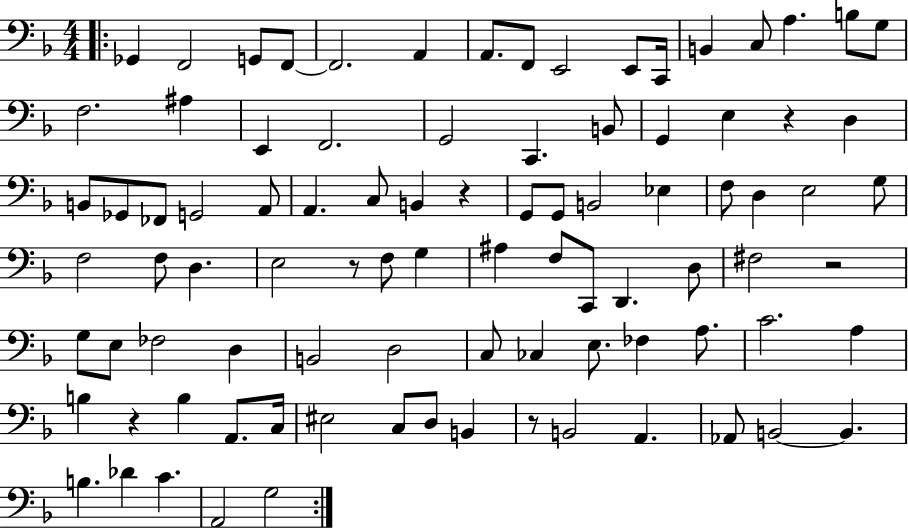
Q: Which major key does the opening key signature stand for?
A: F major